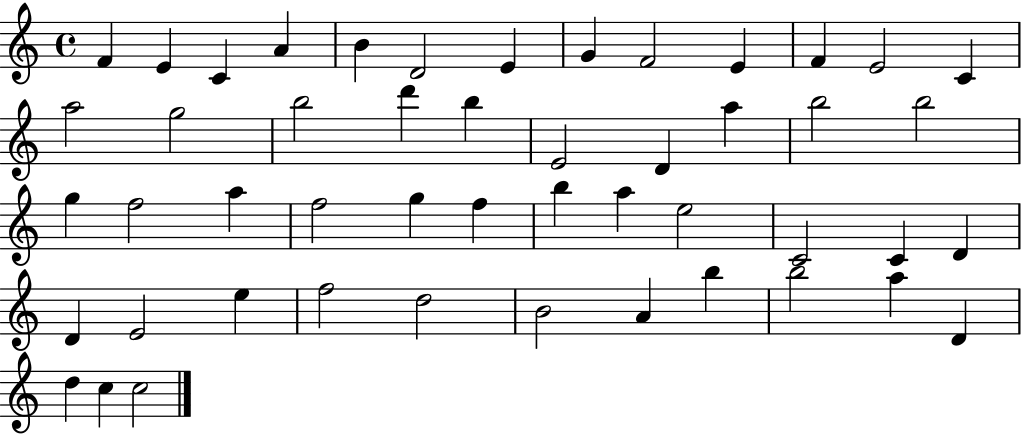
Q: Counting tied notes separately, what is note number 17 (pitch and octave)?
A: D6